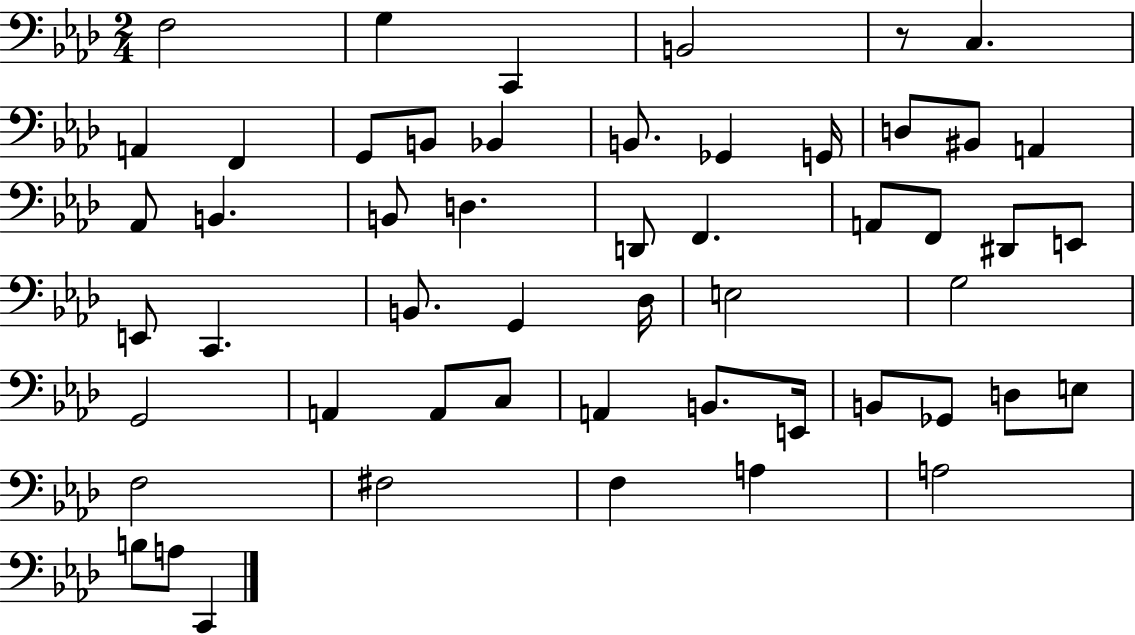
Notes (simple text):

F3/h G3/q C2/q B2/h R/e C3/q. A2/q F2/q G2/e B2/e Bb2/q B2/e. Gb2/q G2/s D3/e B#2/e A2/q Ab2/e B2/q. B2/e D3/q. D2/e F2/q. A2/e F2/e D#2/e E2/e E2/e C2/q. B2/e. G2/q Db3/s E3/h G3/h G2/h A2/q A2/e C3/e A2/q B2/e. E2/s B2/e Gb2/e D3/e E3/e F3/h F#3/h F3/q A3/q A3/h B3/e A3/e C2/q